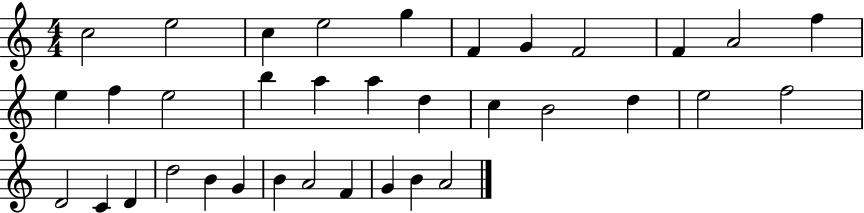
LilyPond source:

{
  \clef treble
  \numericTimeSignature
  \time 4/4
  \key c \major
  c''2 e''2 | c''4 e''2 g''4 | f'4 g'4 f'2 | f'4 a'2 f''4 | \break e''4 f''4 e''2 | b''4 a''4 a''4 d''4 | c''4 b'2 d''4 | e''2 f''2 | \break d'2 c'4 d'4 | d''2 b'4 g'4 | b'4 a'2 f'4 | g'4 b'4 a'2 | \break \bar "|."
}